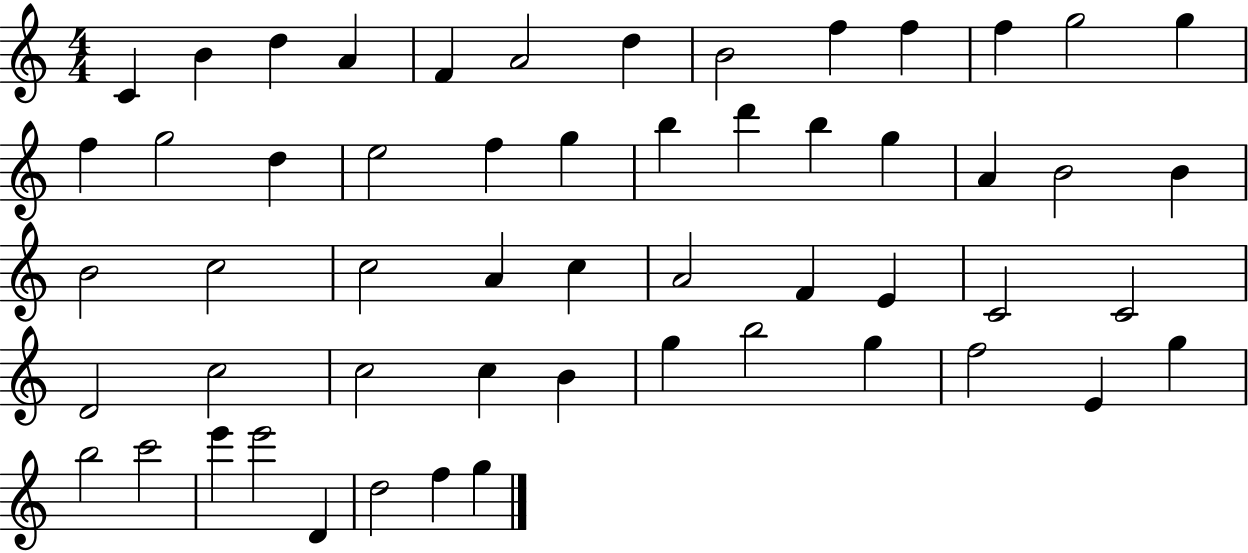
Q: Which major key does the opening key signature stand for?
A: C major